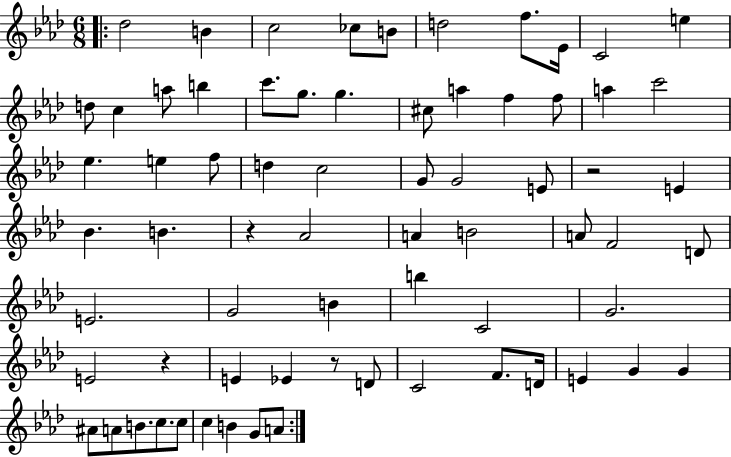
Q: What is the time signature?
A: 6/8